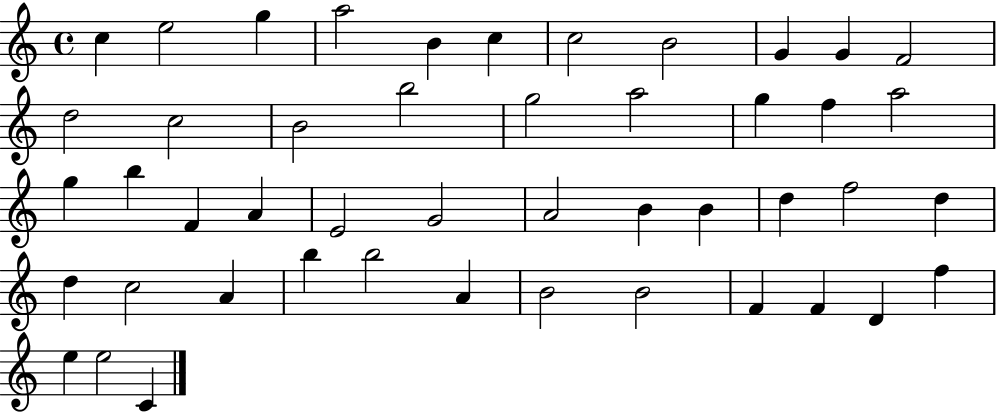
{
  \clef treble
  \time 4/4
  \defaultTimeSignature
  \key c \major
  c''4 e''2 g''4 | a''2 b'4 c''4 | c''2 b'2 | g'4 g'4 f'2 | \break d''2 c''2 | b'2 b''2 | g''2 a''2 | g''4 f''4 a''2 | \break g''4 b''4 f'4 a'4 | e'2 g'2 | a'2 b'4 b'4 | d''4 f''2 d''4 | \break d''4 c''2 a'4 | b''4 b''2 a'4 | b'2 b'2 | f'4 f'4 d'4 f''4 | \break e''4 e''2 c'4 | \bar "|."
}